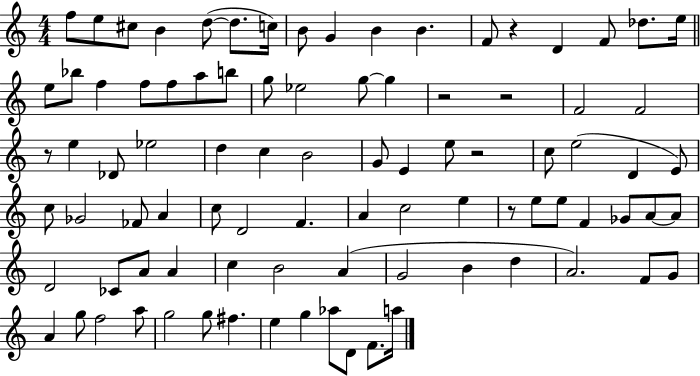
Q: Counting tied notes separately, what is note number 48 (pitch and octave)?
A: D4